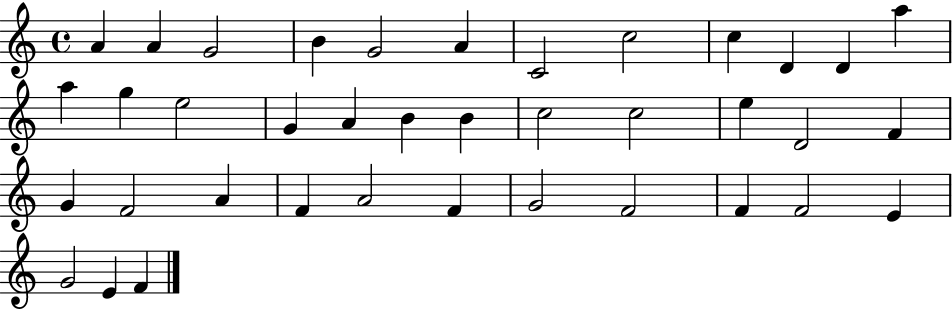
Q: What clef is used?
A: treble